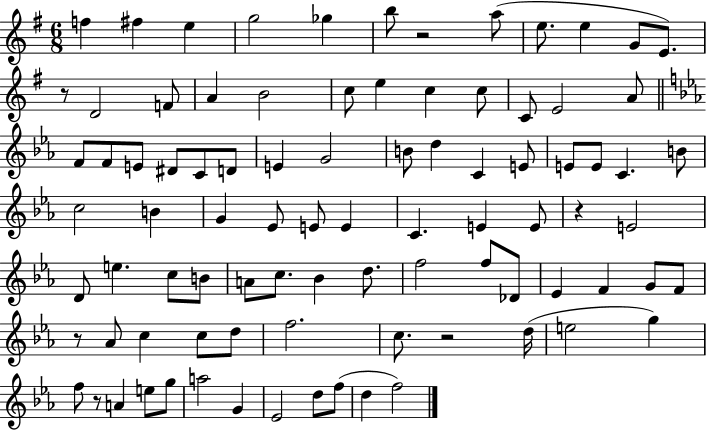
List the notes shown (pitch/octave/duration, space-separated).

F5/q F#5/q E5/q G5/h Gb5/q B5/e R/h A5/e E5/e. E5/q G4/e E4/e. R/e D4/h F4/e A4/q B4/h C5/e E5/q C5/q C5/e C4/e E4/h A4/e F4/e F4/e E4/e D#4/e C4/e D4/e E4/q G4/h B4/e D5/q C4/q E4/e E4/e E4/e C4/q. B4/e C5/h B4/q G4/q Eb4/e E4/e E4/q C4/q. E4/q E4/e R/q E4/h D4/e E5/q. C5/e B4/e A4/e C5/e. Bb4/q D5/e. F5/h F5/e Db4/e Eb4/q F4/q G4/e F4/e R/e Ab4/e C5/q C5/e D5/e F5/h. C5/e. R/h D5/s E5/h G5/q F5/e R/e A4/q E5/e G5/e A5/h G4/q Eb4/h D5/e F5/e D5/q F5/h